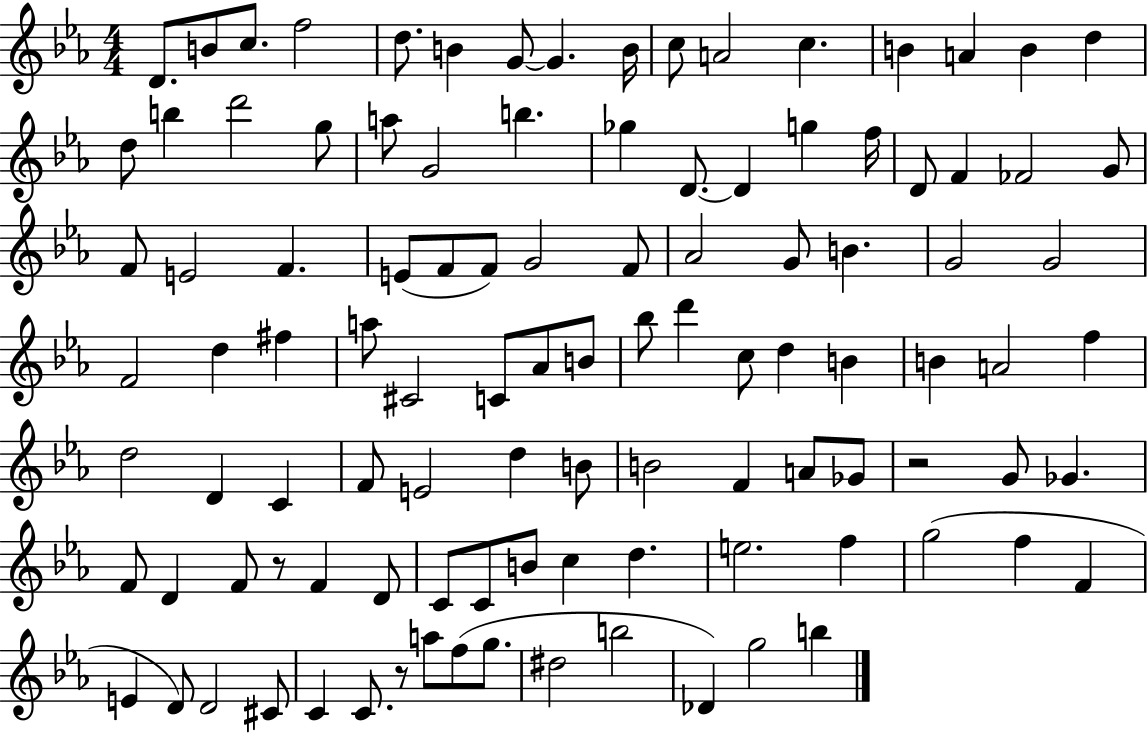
{
  \clef treble
  \numericTimeSignature
  \time 4/4
  \key ees \major
  d'8. b'8 c''8. f''2 | d''8. b'4 g'8~ g'4. b'16 | c''8 a'2 c''4. | b'4 a'4 b'4 d''4 | \break d''8 b''4 d'''2 g''8 | a''8 g'2 b''4. | ges''4 d'8.~ d'4 g''4 f''16 | d'8 f'4 fes'2 g'8 | \break f'8 e'2 f'4. | e'8( f'8 f'8) g'2 f'8 | aes'2 g'8 b'4. | g'2 g'2 | \break f'2 d''4 fis''4 | a''8 cis'2 c'8 aes'8 b'8 | bes''8 d'''4 c''8 d''4 b'4 | b'4 a'2 f''4 | \break d''2 d'4 c'4 | f'8 e'2 d''4 b'8 | b'2 f'4 a'8 ges'8 | r2 g'8 ges'4. | \break f'8 d'4 f'8 r8 f'4 d'8 | c'8 c'8 b'8 c''4 d''4. | e''2. f''4 | g''2( f''4 f'4 | \break e'4 d'8) d'2 cis'8 | c'4 c'8. r8 a''8 f''8( g''8. | dis''2 b''2 | des'4) g''2 b''4 | \break \bar "|."
}